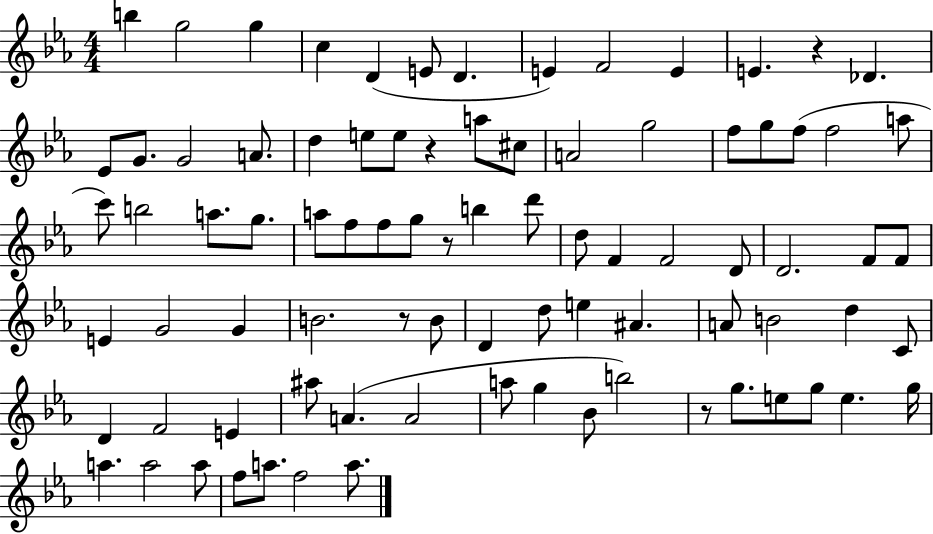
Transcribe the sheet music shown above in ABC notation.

X:1
T:
M:4/4
L:1/8
K:Eb
=b2 g4 g2 | c2 (D2 =E D3 | =E2) F4 =E2 | =E3 z2 _D3 |
E G3/2 G4 =A3/2 | d2 =e =e z2 =a ^c | =A4 g4 | f g (f f4 =a |
c') =b4 =a3/2 g3/2 | =a f f g z =b2 d' | d F2 F4 D | D6 F F |
=E2 G4 G2 | =B6 z =B | D2 d =e2 ^A3 | =A =B4 d2 C |
D2 F4 =E2 | ^a (=A3 =A4 | =a g2 B =b4) | z g3/2 =e g =e3 g/2 |
=a3 =a4 =a | f =a3/2 f4 =a3/2 |]